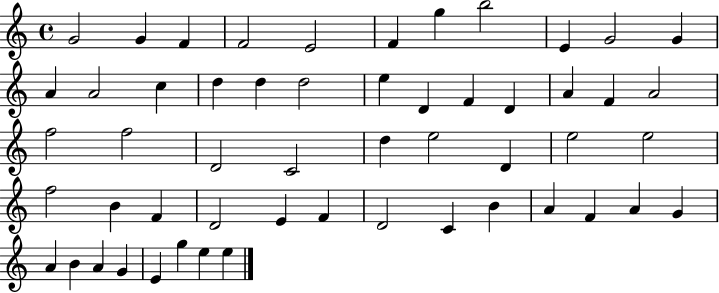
{
  \clef treble
  \time 4/4
  \defaultTimeSignature
  \key c \major
  g'2 g'4 f'4 | f'2 e'2 | f'4 g''4 b''2 | e'4 g'2 g'4 | \break a'4 a'2 c''4 | d''4 d''4 d''2 | e''4 d'4 f'4 d'4 | a'4 f'4 a'2 | \break f''2 f''2 | d'2 c'2 | d''4 e''2 d'4 | e''2 e''2 | \break f''2 b'4 f'4 | d'2 e'4 f'4 | d'2 c'4 b'4 | a'4 f'4 a'4 g'4 | \break a'4 b'4 a'4 g'4 | e'4 g''4 e''4 e''4 | \bar "|."
}